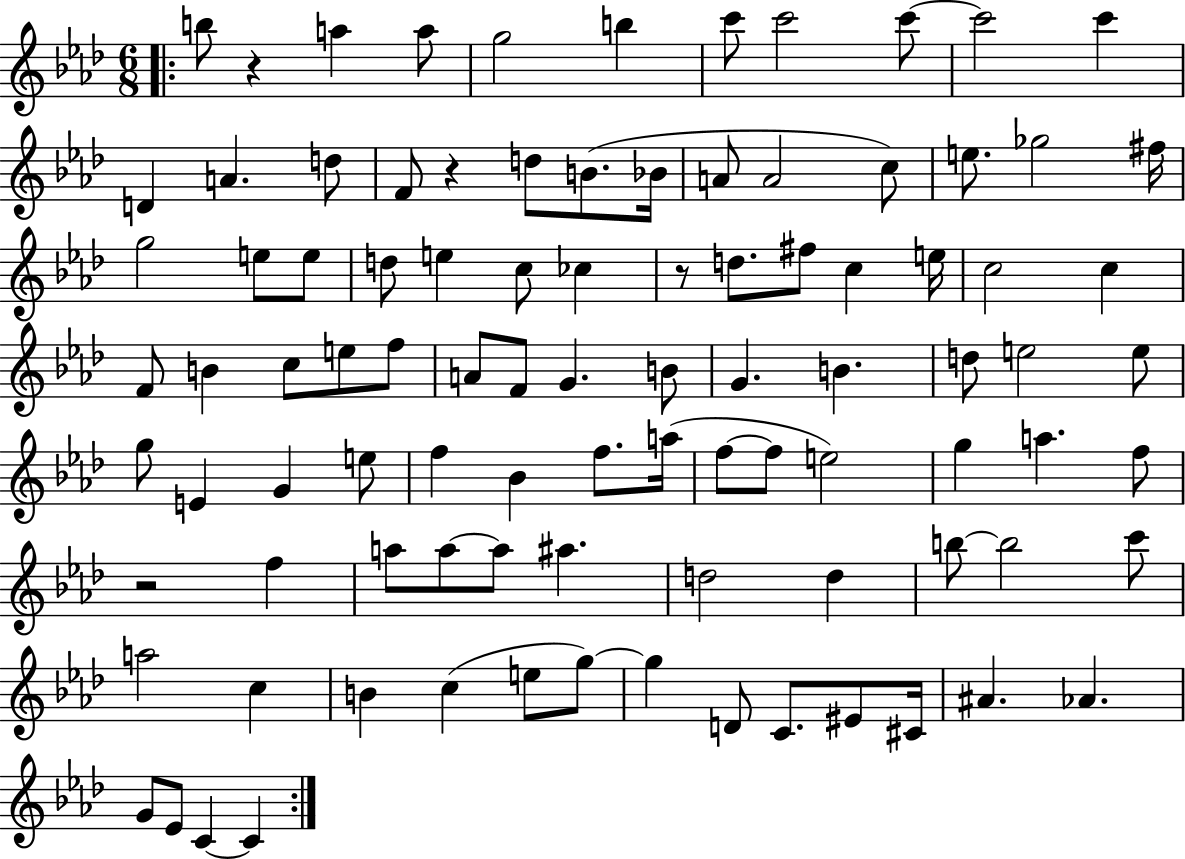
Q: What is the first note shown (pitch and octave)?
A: B5